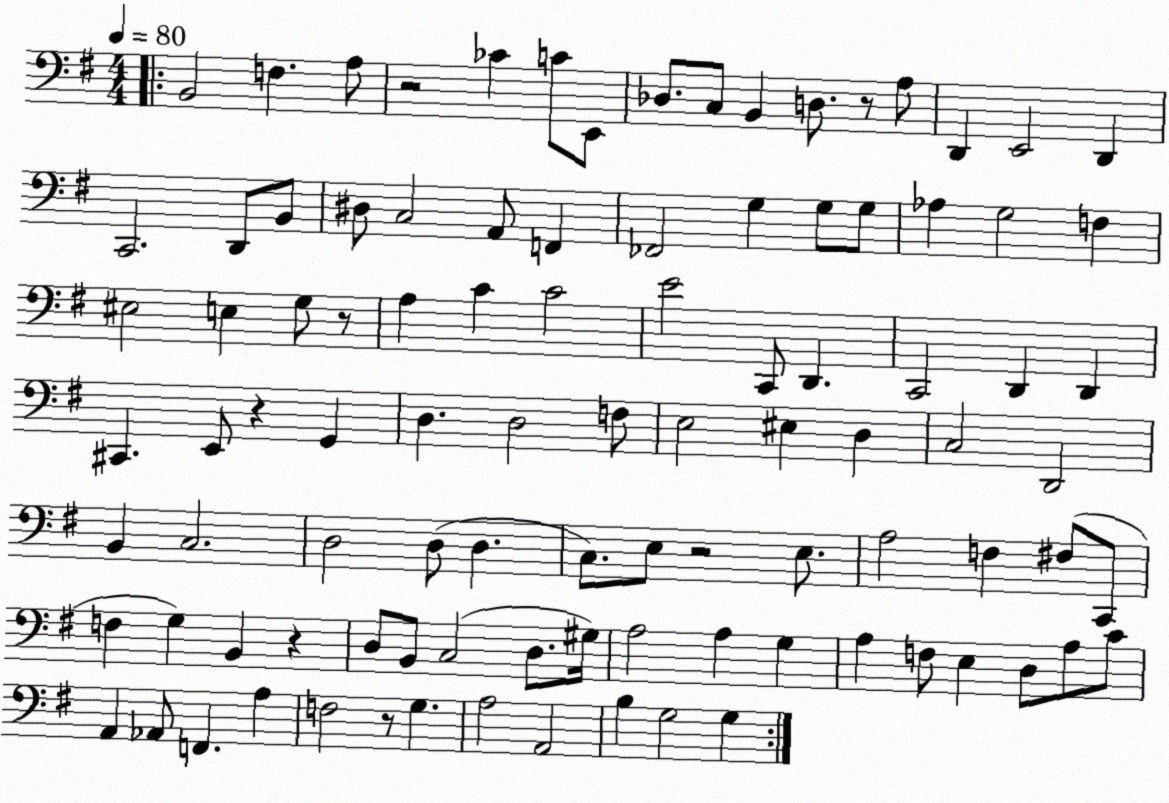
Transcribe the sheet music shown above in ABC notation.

X:1
T:
M:4/4
L:1/8
Q:1/4=80
K:G clef=bass
|: B,,4 =F,3 A, | z4 _C2 =C E,, | _D,3/2 C, B,,2 =D,3/2 z A, | D,,2 E,,4 D,,2 |
C,,6 D,, B,, | ^D, C,4 A,, =F,,2 | _F,,4 G,2 G, G, | _A,2 G,4 =F,2 |
^E,4 =E,2 G, z | A,2 C2 C4 | E4 C,, D,,3 | C,,4 D,,2 D,,2 |
^C,,3 E,, z2 G,,2 | D,3 D,4 =F, | E,4 ^E,2 D,2 | C,4 D,,4 |
B,,2 C,6 | D,4 (D, D,3 | C,3/2) E, z4 E,3/2 | A,4 =F,2 (^F, C,, |
=F,2 G,2) B,,2 z2 | D, B,, (C,4 D,3/2 ^G,/2) | A,4 A,2 G,2 | A,2 =F, E,2 D, A, C |
A,,2 _A,, =F,,3 =A,2 | =F,4 z G,3 | A,4 A,,4 | B,2 G,4 G,2 :|